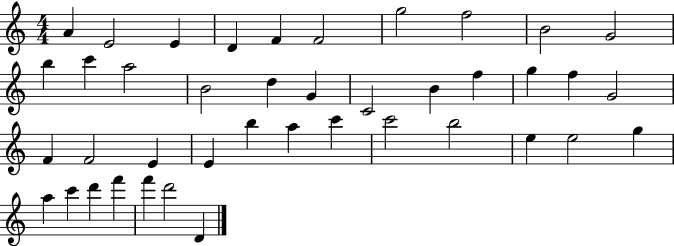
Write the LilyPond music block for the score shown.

{
  \clef treble
  \numericTimeSignature
  \time 4/4
  \key c \major
  a'4 e'2 e'4 | d'4 f'4 f'2 | g''2 f''2 | b'2 g'2 | \break b''4 c'''4 a''2 | b'2 d''4 g'4 | c'2 b'4 f''4 | g''4 f''4 g'2 | \break f'4 f'2 e'4 | e'4 b''4 a''4 c'''4 | c'''2 b''2 | e''4 e''2 g''4 | \break a''4 c'''4 d'''4 f'''4 | f'''4 d'''2 d'4 | \bar "|."
}